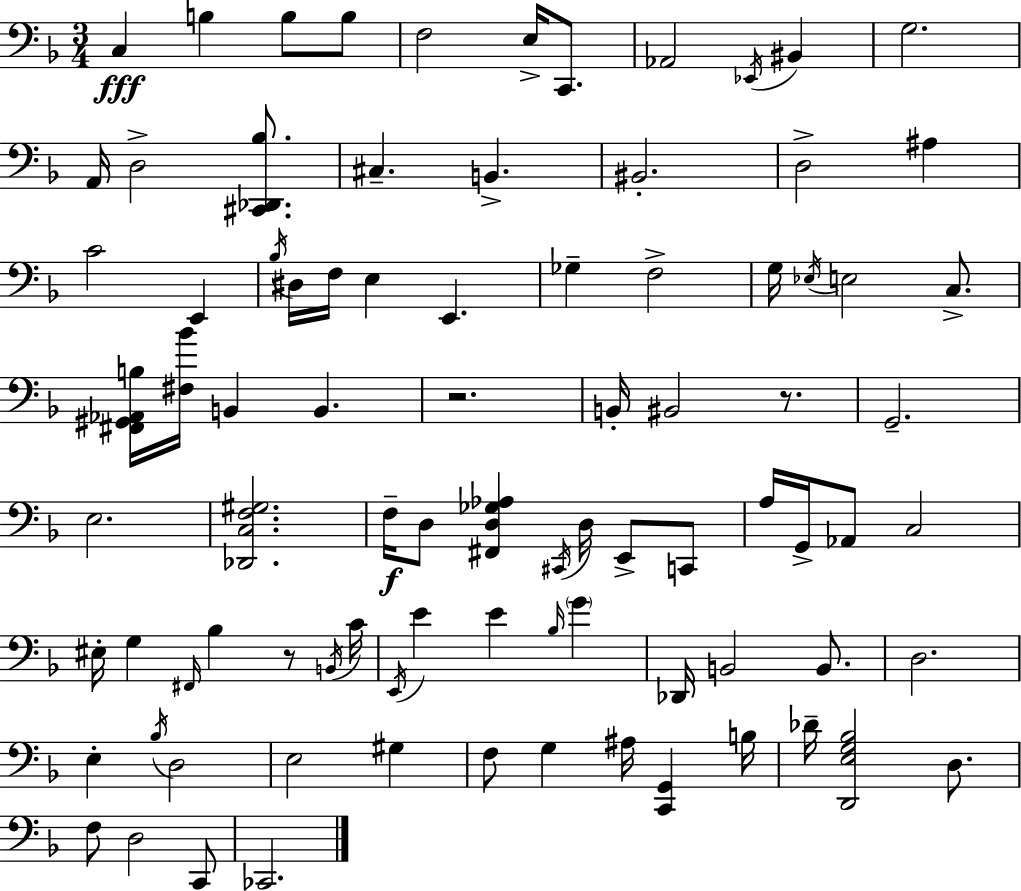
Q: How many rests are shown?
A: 3